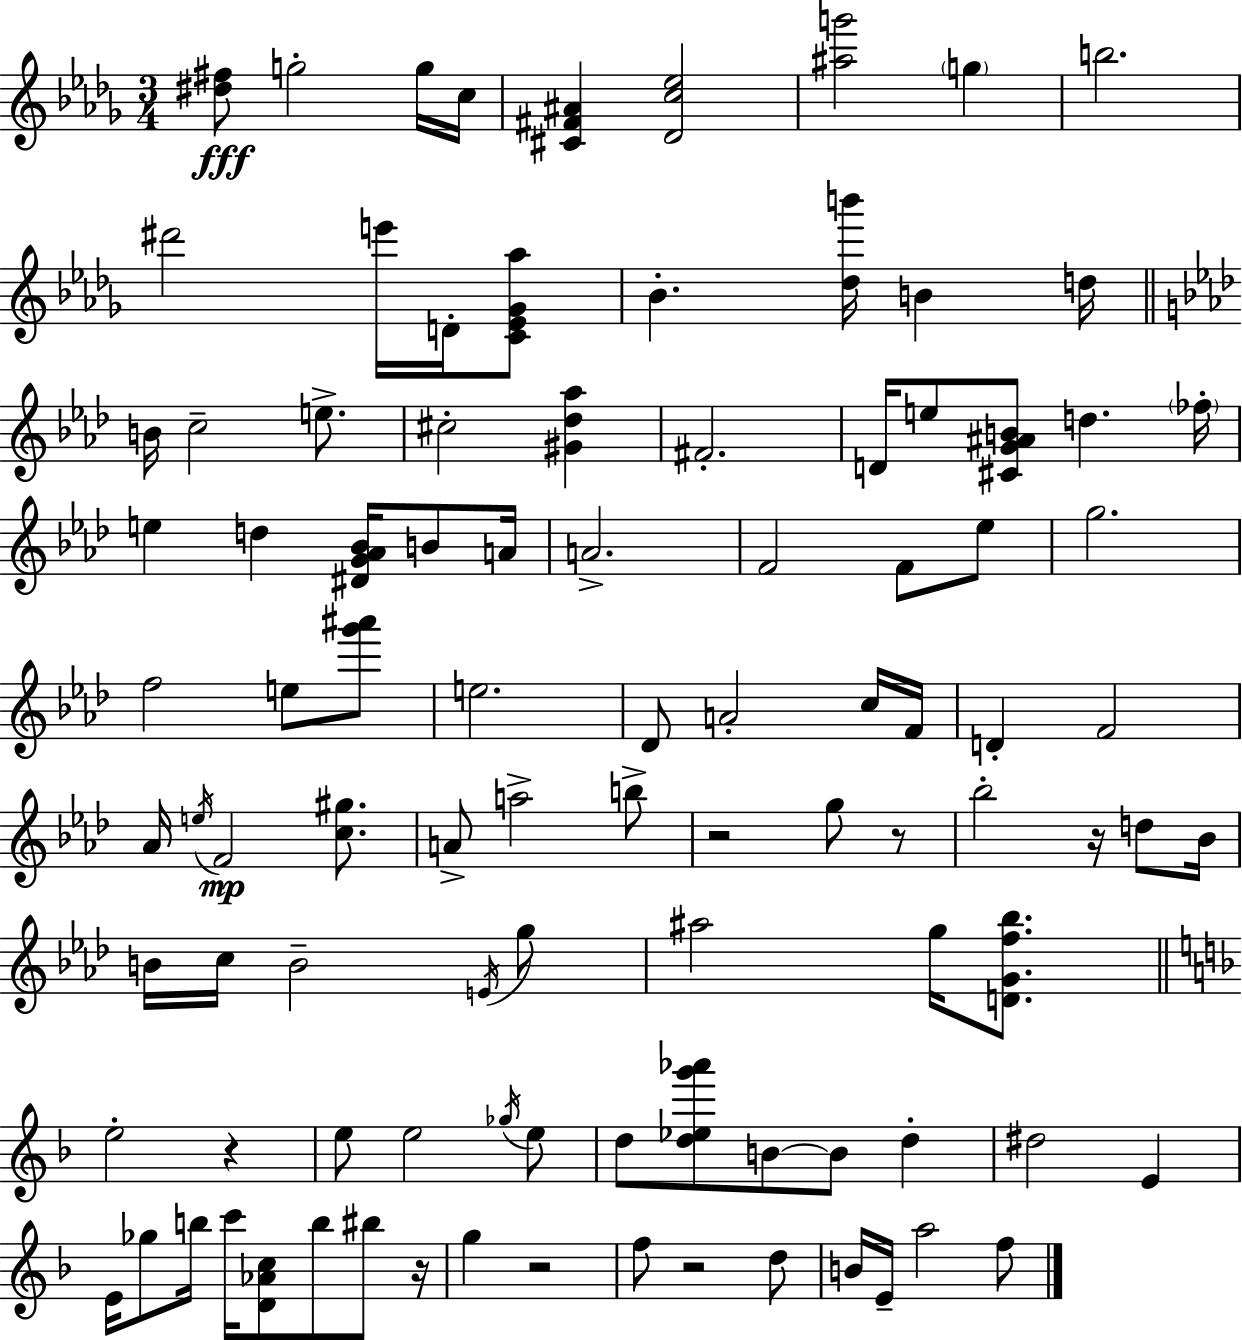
X:1
T:
M:3/4
L:1/8
K:Bbm
!fff![^d^f] .=g4 =g/2 c/2 | [^C^F^A]2 [D=ce]4 | [^a=g']4 =g2 | =b6 |
^d'4 =e'/2 .=D/2 [C_EGa] | .B3 [d=b']/2 =B2 =d/2 ||
K:Ab
=B/2 !tenuto!c4 !accent!=e3/2 | .^c4 [^Gda]2 | .^F6 | =D/2 =e [^CG^A=B] =d3 ._f/2 |
=e2 =d2 [^DGAB]/2 =B =A/2 | !accent!=A6 | F4 F e | g6 |
f4 =e [g'^a'] | =e6 | D .=A4 c/2 F/2 | .=D2 F4 |
A/2 {/=e/2} !mp!F4 [c^g]3/2 | !accent!=A !accent!=a4 !accent!=b | z4 g z | .b4 z/2 =d B/2 |
=B/2 c/2 !tenuto!=B4 {/=E/2} g | ^a4 g/2 [=DGfb]3/2 ||
K:F
.e4 z2 | e e4 {/_g/2} e | d [d_eg'_a'] =B- =B .d2 | ^d4 E2 |
E/2 _g =b/2 c'/2 [D_Ac] =b ^b z/2 | g2 z4 | f z4 d | =B/2 !tenuto!E/2 a4 f |]